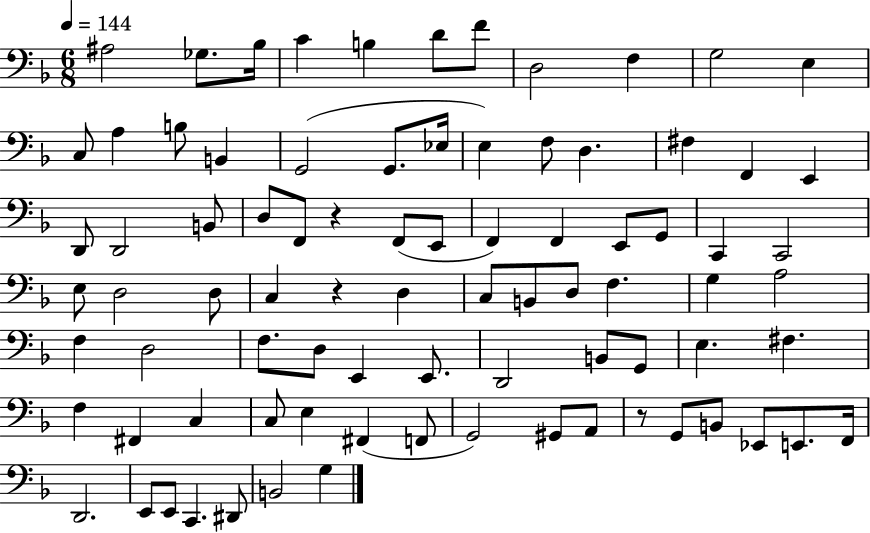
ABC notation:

X:1
T:
M:6/8
L:1/8
Q:1/4=144
K:F clef=bass
^A,4 _G,3/2 B,/2 | C2 =B,2 D F | D,4 F,2 | G,4 E,2 |
C, A,2 =B, =B,,2 | (G,,4 G,,3/2 _E,/2 | E,2) F, D,3 | ^F,2 =F,,2 E,,2 |
D,, D,,4 =B,, | D, F,, z2 (F,, E,, | F,,2) F,,2 E,, G,, | C,,2 C,,4 |
E, D,4 D, | C,2 z2 D,2 | C, =B,, D, F,3 | G,2 A,4 |
F,2 D,4 | F,3/2 D, E,,2 E,,3/2 | D,,4 =B,, G,, | E,3 ^F,3 |
F,2 ^F,,2 C,2 | C, E,2 (^F,,2 =F,, | G,,4) ^G,, A,, | z G,, =B,, _E,, =E,,3/2 F,,/2 |
D,,6 | E,, E,, C,,3 ^D,, | =B,,4 G,2 |]